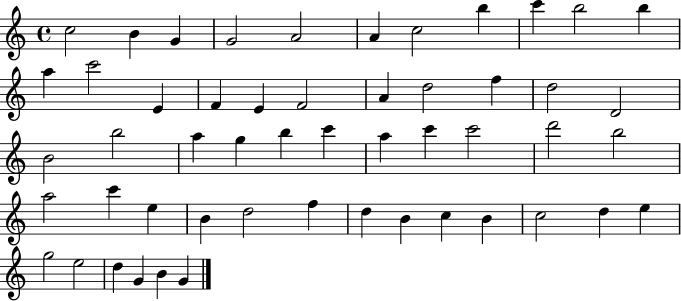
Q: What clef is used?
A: treble